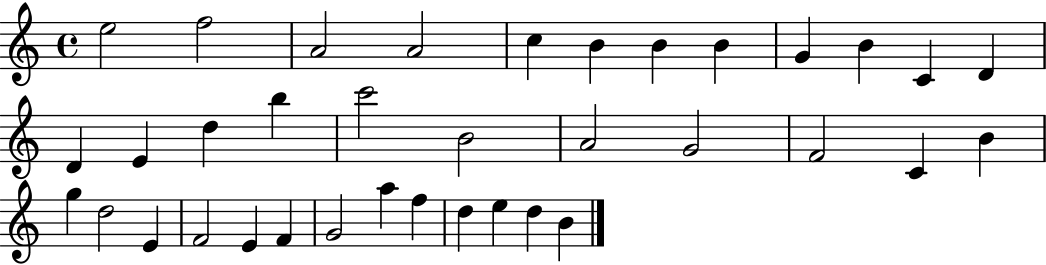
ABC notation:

X:1
T:
M:C
L:1/8
K:C
e4 f4 | A4 A4 | c2 B2 B2 B2 | G2 B2 C2 D2 |
D2 E2 d2 b2 | c'4 B4 | A4 G4 | F4 C2 B2 |
g2 d4 E2 | F4 E2 F2 | G4 a2 f2 | d2 e2 d2 B2 |]